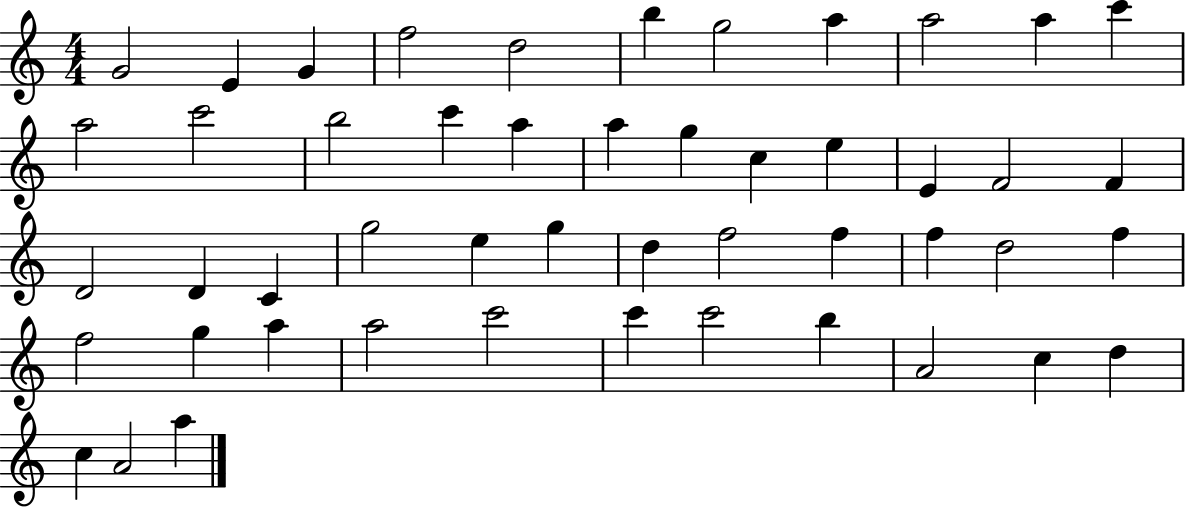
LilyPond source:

{
  \clef treble
  \numericTimeSignature
  \time 4/4
  \key c \major
  g'2 e'4 g'4 | f''2 d''2 | b''4 g''2 a''4 | a''2 a''4 c'''4 | \break a''2 c'''2 | b''2 c'''4 a''4 | a''4 g''4 c''4 e''4 | e'4 f'2 f'4 | \break d'2 d'4 c'4 | g''2 e''4 g''4 | d''4 f''2 f''4 | f''4 d''2 f''4 | \break f''2 g''4 a''4 | a''2 c'''2 | c'''4 c'''2 b''4 | a'2 c''4 d''4 | \break c''4 a'2 a''4 | \bar "|."
}